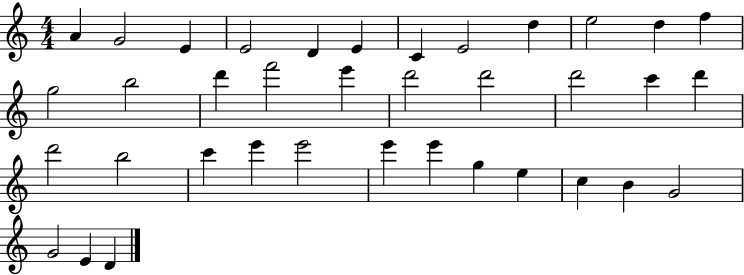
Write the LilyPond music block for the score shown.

{
  \clef treble
  \numericTimeSignature
  \time 4/4
  \key c \major
  a'4 g'2 e'4 | e'2 d'4 e'4 | c'4 e'2 d''4 | e''2 d''4 f''4 | \break g''2 b''2 | d'''4 f'''2 e'''4 | d'''2 d'''2 | d'''2 c'''4 d'''4 | \break d'''2 b''2 | c'''4 e'''4 e'''2 | e'''4 e'''4 g''4 e''4 | c''4 b'4 g'2 | \break g'2 e'4 d'4 | \bar "|."
}